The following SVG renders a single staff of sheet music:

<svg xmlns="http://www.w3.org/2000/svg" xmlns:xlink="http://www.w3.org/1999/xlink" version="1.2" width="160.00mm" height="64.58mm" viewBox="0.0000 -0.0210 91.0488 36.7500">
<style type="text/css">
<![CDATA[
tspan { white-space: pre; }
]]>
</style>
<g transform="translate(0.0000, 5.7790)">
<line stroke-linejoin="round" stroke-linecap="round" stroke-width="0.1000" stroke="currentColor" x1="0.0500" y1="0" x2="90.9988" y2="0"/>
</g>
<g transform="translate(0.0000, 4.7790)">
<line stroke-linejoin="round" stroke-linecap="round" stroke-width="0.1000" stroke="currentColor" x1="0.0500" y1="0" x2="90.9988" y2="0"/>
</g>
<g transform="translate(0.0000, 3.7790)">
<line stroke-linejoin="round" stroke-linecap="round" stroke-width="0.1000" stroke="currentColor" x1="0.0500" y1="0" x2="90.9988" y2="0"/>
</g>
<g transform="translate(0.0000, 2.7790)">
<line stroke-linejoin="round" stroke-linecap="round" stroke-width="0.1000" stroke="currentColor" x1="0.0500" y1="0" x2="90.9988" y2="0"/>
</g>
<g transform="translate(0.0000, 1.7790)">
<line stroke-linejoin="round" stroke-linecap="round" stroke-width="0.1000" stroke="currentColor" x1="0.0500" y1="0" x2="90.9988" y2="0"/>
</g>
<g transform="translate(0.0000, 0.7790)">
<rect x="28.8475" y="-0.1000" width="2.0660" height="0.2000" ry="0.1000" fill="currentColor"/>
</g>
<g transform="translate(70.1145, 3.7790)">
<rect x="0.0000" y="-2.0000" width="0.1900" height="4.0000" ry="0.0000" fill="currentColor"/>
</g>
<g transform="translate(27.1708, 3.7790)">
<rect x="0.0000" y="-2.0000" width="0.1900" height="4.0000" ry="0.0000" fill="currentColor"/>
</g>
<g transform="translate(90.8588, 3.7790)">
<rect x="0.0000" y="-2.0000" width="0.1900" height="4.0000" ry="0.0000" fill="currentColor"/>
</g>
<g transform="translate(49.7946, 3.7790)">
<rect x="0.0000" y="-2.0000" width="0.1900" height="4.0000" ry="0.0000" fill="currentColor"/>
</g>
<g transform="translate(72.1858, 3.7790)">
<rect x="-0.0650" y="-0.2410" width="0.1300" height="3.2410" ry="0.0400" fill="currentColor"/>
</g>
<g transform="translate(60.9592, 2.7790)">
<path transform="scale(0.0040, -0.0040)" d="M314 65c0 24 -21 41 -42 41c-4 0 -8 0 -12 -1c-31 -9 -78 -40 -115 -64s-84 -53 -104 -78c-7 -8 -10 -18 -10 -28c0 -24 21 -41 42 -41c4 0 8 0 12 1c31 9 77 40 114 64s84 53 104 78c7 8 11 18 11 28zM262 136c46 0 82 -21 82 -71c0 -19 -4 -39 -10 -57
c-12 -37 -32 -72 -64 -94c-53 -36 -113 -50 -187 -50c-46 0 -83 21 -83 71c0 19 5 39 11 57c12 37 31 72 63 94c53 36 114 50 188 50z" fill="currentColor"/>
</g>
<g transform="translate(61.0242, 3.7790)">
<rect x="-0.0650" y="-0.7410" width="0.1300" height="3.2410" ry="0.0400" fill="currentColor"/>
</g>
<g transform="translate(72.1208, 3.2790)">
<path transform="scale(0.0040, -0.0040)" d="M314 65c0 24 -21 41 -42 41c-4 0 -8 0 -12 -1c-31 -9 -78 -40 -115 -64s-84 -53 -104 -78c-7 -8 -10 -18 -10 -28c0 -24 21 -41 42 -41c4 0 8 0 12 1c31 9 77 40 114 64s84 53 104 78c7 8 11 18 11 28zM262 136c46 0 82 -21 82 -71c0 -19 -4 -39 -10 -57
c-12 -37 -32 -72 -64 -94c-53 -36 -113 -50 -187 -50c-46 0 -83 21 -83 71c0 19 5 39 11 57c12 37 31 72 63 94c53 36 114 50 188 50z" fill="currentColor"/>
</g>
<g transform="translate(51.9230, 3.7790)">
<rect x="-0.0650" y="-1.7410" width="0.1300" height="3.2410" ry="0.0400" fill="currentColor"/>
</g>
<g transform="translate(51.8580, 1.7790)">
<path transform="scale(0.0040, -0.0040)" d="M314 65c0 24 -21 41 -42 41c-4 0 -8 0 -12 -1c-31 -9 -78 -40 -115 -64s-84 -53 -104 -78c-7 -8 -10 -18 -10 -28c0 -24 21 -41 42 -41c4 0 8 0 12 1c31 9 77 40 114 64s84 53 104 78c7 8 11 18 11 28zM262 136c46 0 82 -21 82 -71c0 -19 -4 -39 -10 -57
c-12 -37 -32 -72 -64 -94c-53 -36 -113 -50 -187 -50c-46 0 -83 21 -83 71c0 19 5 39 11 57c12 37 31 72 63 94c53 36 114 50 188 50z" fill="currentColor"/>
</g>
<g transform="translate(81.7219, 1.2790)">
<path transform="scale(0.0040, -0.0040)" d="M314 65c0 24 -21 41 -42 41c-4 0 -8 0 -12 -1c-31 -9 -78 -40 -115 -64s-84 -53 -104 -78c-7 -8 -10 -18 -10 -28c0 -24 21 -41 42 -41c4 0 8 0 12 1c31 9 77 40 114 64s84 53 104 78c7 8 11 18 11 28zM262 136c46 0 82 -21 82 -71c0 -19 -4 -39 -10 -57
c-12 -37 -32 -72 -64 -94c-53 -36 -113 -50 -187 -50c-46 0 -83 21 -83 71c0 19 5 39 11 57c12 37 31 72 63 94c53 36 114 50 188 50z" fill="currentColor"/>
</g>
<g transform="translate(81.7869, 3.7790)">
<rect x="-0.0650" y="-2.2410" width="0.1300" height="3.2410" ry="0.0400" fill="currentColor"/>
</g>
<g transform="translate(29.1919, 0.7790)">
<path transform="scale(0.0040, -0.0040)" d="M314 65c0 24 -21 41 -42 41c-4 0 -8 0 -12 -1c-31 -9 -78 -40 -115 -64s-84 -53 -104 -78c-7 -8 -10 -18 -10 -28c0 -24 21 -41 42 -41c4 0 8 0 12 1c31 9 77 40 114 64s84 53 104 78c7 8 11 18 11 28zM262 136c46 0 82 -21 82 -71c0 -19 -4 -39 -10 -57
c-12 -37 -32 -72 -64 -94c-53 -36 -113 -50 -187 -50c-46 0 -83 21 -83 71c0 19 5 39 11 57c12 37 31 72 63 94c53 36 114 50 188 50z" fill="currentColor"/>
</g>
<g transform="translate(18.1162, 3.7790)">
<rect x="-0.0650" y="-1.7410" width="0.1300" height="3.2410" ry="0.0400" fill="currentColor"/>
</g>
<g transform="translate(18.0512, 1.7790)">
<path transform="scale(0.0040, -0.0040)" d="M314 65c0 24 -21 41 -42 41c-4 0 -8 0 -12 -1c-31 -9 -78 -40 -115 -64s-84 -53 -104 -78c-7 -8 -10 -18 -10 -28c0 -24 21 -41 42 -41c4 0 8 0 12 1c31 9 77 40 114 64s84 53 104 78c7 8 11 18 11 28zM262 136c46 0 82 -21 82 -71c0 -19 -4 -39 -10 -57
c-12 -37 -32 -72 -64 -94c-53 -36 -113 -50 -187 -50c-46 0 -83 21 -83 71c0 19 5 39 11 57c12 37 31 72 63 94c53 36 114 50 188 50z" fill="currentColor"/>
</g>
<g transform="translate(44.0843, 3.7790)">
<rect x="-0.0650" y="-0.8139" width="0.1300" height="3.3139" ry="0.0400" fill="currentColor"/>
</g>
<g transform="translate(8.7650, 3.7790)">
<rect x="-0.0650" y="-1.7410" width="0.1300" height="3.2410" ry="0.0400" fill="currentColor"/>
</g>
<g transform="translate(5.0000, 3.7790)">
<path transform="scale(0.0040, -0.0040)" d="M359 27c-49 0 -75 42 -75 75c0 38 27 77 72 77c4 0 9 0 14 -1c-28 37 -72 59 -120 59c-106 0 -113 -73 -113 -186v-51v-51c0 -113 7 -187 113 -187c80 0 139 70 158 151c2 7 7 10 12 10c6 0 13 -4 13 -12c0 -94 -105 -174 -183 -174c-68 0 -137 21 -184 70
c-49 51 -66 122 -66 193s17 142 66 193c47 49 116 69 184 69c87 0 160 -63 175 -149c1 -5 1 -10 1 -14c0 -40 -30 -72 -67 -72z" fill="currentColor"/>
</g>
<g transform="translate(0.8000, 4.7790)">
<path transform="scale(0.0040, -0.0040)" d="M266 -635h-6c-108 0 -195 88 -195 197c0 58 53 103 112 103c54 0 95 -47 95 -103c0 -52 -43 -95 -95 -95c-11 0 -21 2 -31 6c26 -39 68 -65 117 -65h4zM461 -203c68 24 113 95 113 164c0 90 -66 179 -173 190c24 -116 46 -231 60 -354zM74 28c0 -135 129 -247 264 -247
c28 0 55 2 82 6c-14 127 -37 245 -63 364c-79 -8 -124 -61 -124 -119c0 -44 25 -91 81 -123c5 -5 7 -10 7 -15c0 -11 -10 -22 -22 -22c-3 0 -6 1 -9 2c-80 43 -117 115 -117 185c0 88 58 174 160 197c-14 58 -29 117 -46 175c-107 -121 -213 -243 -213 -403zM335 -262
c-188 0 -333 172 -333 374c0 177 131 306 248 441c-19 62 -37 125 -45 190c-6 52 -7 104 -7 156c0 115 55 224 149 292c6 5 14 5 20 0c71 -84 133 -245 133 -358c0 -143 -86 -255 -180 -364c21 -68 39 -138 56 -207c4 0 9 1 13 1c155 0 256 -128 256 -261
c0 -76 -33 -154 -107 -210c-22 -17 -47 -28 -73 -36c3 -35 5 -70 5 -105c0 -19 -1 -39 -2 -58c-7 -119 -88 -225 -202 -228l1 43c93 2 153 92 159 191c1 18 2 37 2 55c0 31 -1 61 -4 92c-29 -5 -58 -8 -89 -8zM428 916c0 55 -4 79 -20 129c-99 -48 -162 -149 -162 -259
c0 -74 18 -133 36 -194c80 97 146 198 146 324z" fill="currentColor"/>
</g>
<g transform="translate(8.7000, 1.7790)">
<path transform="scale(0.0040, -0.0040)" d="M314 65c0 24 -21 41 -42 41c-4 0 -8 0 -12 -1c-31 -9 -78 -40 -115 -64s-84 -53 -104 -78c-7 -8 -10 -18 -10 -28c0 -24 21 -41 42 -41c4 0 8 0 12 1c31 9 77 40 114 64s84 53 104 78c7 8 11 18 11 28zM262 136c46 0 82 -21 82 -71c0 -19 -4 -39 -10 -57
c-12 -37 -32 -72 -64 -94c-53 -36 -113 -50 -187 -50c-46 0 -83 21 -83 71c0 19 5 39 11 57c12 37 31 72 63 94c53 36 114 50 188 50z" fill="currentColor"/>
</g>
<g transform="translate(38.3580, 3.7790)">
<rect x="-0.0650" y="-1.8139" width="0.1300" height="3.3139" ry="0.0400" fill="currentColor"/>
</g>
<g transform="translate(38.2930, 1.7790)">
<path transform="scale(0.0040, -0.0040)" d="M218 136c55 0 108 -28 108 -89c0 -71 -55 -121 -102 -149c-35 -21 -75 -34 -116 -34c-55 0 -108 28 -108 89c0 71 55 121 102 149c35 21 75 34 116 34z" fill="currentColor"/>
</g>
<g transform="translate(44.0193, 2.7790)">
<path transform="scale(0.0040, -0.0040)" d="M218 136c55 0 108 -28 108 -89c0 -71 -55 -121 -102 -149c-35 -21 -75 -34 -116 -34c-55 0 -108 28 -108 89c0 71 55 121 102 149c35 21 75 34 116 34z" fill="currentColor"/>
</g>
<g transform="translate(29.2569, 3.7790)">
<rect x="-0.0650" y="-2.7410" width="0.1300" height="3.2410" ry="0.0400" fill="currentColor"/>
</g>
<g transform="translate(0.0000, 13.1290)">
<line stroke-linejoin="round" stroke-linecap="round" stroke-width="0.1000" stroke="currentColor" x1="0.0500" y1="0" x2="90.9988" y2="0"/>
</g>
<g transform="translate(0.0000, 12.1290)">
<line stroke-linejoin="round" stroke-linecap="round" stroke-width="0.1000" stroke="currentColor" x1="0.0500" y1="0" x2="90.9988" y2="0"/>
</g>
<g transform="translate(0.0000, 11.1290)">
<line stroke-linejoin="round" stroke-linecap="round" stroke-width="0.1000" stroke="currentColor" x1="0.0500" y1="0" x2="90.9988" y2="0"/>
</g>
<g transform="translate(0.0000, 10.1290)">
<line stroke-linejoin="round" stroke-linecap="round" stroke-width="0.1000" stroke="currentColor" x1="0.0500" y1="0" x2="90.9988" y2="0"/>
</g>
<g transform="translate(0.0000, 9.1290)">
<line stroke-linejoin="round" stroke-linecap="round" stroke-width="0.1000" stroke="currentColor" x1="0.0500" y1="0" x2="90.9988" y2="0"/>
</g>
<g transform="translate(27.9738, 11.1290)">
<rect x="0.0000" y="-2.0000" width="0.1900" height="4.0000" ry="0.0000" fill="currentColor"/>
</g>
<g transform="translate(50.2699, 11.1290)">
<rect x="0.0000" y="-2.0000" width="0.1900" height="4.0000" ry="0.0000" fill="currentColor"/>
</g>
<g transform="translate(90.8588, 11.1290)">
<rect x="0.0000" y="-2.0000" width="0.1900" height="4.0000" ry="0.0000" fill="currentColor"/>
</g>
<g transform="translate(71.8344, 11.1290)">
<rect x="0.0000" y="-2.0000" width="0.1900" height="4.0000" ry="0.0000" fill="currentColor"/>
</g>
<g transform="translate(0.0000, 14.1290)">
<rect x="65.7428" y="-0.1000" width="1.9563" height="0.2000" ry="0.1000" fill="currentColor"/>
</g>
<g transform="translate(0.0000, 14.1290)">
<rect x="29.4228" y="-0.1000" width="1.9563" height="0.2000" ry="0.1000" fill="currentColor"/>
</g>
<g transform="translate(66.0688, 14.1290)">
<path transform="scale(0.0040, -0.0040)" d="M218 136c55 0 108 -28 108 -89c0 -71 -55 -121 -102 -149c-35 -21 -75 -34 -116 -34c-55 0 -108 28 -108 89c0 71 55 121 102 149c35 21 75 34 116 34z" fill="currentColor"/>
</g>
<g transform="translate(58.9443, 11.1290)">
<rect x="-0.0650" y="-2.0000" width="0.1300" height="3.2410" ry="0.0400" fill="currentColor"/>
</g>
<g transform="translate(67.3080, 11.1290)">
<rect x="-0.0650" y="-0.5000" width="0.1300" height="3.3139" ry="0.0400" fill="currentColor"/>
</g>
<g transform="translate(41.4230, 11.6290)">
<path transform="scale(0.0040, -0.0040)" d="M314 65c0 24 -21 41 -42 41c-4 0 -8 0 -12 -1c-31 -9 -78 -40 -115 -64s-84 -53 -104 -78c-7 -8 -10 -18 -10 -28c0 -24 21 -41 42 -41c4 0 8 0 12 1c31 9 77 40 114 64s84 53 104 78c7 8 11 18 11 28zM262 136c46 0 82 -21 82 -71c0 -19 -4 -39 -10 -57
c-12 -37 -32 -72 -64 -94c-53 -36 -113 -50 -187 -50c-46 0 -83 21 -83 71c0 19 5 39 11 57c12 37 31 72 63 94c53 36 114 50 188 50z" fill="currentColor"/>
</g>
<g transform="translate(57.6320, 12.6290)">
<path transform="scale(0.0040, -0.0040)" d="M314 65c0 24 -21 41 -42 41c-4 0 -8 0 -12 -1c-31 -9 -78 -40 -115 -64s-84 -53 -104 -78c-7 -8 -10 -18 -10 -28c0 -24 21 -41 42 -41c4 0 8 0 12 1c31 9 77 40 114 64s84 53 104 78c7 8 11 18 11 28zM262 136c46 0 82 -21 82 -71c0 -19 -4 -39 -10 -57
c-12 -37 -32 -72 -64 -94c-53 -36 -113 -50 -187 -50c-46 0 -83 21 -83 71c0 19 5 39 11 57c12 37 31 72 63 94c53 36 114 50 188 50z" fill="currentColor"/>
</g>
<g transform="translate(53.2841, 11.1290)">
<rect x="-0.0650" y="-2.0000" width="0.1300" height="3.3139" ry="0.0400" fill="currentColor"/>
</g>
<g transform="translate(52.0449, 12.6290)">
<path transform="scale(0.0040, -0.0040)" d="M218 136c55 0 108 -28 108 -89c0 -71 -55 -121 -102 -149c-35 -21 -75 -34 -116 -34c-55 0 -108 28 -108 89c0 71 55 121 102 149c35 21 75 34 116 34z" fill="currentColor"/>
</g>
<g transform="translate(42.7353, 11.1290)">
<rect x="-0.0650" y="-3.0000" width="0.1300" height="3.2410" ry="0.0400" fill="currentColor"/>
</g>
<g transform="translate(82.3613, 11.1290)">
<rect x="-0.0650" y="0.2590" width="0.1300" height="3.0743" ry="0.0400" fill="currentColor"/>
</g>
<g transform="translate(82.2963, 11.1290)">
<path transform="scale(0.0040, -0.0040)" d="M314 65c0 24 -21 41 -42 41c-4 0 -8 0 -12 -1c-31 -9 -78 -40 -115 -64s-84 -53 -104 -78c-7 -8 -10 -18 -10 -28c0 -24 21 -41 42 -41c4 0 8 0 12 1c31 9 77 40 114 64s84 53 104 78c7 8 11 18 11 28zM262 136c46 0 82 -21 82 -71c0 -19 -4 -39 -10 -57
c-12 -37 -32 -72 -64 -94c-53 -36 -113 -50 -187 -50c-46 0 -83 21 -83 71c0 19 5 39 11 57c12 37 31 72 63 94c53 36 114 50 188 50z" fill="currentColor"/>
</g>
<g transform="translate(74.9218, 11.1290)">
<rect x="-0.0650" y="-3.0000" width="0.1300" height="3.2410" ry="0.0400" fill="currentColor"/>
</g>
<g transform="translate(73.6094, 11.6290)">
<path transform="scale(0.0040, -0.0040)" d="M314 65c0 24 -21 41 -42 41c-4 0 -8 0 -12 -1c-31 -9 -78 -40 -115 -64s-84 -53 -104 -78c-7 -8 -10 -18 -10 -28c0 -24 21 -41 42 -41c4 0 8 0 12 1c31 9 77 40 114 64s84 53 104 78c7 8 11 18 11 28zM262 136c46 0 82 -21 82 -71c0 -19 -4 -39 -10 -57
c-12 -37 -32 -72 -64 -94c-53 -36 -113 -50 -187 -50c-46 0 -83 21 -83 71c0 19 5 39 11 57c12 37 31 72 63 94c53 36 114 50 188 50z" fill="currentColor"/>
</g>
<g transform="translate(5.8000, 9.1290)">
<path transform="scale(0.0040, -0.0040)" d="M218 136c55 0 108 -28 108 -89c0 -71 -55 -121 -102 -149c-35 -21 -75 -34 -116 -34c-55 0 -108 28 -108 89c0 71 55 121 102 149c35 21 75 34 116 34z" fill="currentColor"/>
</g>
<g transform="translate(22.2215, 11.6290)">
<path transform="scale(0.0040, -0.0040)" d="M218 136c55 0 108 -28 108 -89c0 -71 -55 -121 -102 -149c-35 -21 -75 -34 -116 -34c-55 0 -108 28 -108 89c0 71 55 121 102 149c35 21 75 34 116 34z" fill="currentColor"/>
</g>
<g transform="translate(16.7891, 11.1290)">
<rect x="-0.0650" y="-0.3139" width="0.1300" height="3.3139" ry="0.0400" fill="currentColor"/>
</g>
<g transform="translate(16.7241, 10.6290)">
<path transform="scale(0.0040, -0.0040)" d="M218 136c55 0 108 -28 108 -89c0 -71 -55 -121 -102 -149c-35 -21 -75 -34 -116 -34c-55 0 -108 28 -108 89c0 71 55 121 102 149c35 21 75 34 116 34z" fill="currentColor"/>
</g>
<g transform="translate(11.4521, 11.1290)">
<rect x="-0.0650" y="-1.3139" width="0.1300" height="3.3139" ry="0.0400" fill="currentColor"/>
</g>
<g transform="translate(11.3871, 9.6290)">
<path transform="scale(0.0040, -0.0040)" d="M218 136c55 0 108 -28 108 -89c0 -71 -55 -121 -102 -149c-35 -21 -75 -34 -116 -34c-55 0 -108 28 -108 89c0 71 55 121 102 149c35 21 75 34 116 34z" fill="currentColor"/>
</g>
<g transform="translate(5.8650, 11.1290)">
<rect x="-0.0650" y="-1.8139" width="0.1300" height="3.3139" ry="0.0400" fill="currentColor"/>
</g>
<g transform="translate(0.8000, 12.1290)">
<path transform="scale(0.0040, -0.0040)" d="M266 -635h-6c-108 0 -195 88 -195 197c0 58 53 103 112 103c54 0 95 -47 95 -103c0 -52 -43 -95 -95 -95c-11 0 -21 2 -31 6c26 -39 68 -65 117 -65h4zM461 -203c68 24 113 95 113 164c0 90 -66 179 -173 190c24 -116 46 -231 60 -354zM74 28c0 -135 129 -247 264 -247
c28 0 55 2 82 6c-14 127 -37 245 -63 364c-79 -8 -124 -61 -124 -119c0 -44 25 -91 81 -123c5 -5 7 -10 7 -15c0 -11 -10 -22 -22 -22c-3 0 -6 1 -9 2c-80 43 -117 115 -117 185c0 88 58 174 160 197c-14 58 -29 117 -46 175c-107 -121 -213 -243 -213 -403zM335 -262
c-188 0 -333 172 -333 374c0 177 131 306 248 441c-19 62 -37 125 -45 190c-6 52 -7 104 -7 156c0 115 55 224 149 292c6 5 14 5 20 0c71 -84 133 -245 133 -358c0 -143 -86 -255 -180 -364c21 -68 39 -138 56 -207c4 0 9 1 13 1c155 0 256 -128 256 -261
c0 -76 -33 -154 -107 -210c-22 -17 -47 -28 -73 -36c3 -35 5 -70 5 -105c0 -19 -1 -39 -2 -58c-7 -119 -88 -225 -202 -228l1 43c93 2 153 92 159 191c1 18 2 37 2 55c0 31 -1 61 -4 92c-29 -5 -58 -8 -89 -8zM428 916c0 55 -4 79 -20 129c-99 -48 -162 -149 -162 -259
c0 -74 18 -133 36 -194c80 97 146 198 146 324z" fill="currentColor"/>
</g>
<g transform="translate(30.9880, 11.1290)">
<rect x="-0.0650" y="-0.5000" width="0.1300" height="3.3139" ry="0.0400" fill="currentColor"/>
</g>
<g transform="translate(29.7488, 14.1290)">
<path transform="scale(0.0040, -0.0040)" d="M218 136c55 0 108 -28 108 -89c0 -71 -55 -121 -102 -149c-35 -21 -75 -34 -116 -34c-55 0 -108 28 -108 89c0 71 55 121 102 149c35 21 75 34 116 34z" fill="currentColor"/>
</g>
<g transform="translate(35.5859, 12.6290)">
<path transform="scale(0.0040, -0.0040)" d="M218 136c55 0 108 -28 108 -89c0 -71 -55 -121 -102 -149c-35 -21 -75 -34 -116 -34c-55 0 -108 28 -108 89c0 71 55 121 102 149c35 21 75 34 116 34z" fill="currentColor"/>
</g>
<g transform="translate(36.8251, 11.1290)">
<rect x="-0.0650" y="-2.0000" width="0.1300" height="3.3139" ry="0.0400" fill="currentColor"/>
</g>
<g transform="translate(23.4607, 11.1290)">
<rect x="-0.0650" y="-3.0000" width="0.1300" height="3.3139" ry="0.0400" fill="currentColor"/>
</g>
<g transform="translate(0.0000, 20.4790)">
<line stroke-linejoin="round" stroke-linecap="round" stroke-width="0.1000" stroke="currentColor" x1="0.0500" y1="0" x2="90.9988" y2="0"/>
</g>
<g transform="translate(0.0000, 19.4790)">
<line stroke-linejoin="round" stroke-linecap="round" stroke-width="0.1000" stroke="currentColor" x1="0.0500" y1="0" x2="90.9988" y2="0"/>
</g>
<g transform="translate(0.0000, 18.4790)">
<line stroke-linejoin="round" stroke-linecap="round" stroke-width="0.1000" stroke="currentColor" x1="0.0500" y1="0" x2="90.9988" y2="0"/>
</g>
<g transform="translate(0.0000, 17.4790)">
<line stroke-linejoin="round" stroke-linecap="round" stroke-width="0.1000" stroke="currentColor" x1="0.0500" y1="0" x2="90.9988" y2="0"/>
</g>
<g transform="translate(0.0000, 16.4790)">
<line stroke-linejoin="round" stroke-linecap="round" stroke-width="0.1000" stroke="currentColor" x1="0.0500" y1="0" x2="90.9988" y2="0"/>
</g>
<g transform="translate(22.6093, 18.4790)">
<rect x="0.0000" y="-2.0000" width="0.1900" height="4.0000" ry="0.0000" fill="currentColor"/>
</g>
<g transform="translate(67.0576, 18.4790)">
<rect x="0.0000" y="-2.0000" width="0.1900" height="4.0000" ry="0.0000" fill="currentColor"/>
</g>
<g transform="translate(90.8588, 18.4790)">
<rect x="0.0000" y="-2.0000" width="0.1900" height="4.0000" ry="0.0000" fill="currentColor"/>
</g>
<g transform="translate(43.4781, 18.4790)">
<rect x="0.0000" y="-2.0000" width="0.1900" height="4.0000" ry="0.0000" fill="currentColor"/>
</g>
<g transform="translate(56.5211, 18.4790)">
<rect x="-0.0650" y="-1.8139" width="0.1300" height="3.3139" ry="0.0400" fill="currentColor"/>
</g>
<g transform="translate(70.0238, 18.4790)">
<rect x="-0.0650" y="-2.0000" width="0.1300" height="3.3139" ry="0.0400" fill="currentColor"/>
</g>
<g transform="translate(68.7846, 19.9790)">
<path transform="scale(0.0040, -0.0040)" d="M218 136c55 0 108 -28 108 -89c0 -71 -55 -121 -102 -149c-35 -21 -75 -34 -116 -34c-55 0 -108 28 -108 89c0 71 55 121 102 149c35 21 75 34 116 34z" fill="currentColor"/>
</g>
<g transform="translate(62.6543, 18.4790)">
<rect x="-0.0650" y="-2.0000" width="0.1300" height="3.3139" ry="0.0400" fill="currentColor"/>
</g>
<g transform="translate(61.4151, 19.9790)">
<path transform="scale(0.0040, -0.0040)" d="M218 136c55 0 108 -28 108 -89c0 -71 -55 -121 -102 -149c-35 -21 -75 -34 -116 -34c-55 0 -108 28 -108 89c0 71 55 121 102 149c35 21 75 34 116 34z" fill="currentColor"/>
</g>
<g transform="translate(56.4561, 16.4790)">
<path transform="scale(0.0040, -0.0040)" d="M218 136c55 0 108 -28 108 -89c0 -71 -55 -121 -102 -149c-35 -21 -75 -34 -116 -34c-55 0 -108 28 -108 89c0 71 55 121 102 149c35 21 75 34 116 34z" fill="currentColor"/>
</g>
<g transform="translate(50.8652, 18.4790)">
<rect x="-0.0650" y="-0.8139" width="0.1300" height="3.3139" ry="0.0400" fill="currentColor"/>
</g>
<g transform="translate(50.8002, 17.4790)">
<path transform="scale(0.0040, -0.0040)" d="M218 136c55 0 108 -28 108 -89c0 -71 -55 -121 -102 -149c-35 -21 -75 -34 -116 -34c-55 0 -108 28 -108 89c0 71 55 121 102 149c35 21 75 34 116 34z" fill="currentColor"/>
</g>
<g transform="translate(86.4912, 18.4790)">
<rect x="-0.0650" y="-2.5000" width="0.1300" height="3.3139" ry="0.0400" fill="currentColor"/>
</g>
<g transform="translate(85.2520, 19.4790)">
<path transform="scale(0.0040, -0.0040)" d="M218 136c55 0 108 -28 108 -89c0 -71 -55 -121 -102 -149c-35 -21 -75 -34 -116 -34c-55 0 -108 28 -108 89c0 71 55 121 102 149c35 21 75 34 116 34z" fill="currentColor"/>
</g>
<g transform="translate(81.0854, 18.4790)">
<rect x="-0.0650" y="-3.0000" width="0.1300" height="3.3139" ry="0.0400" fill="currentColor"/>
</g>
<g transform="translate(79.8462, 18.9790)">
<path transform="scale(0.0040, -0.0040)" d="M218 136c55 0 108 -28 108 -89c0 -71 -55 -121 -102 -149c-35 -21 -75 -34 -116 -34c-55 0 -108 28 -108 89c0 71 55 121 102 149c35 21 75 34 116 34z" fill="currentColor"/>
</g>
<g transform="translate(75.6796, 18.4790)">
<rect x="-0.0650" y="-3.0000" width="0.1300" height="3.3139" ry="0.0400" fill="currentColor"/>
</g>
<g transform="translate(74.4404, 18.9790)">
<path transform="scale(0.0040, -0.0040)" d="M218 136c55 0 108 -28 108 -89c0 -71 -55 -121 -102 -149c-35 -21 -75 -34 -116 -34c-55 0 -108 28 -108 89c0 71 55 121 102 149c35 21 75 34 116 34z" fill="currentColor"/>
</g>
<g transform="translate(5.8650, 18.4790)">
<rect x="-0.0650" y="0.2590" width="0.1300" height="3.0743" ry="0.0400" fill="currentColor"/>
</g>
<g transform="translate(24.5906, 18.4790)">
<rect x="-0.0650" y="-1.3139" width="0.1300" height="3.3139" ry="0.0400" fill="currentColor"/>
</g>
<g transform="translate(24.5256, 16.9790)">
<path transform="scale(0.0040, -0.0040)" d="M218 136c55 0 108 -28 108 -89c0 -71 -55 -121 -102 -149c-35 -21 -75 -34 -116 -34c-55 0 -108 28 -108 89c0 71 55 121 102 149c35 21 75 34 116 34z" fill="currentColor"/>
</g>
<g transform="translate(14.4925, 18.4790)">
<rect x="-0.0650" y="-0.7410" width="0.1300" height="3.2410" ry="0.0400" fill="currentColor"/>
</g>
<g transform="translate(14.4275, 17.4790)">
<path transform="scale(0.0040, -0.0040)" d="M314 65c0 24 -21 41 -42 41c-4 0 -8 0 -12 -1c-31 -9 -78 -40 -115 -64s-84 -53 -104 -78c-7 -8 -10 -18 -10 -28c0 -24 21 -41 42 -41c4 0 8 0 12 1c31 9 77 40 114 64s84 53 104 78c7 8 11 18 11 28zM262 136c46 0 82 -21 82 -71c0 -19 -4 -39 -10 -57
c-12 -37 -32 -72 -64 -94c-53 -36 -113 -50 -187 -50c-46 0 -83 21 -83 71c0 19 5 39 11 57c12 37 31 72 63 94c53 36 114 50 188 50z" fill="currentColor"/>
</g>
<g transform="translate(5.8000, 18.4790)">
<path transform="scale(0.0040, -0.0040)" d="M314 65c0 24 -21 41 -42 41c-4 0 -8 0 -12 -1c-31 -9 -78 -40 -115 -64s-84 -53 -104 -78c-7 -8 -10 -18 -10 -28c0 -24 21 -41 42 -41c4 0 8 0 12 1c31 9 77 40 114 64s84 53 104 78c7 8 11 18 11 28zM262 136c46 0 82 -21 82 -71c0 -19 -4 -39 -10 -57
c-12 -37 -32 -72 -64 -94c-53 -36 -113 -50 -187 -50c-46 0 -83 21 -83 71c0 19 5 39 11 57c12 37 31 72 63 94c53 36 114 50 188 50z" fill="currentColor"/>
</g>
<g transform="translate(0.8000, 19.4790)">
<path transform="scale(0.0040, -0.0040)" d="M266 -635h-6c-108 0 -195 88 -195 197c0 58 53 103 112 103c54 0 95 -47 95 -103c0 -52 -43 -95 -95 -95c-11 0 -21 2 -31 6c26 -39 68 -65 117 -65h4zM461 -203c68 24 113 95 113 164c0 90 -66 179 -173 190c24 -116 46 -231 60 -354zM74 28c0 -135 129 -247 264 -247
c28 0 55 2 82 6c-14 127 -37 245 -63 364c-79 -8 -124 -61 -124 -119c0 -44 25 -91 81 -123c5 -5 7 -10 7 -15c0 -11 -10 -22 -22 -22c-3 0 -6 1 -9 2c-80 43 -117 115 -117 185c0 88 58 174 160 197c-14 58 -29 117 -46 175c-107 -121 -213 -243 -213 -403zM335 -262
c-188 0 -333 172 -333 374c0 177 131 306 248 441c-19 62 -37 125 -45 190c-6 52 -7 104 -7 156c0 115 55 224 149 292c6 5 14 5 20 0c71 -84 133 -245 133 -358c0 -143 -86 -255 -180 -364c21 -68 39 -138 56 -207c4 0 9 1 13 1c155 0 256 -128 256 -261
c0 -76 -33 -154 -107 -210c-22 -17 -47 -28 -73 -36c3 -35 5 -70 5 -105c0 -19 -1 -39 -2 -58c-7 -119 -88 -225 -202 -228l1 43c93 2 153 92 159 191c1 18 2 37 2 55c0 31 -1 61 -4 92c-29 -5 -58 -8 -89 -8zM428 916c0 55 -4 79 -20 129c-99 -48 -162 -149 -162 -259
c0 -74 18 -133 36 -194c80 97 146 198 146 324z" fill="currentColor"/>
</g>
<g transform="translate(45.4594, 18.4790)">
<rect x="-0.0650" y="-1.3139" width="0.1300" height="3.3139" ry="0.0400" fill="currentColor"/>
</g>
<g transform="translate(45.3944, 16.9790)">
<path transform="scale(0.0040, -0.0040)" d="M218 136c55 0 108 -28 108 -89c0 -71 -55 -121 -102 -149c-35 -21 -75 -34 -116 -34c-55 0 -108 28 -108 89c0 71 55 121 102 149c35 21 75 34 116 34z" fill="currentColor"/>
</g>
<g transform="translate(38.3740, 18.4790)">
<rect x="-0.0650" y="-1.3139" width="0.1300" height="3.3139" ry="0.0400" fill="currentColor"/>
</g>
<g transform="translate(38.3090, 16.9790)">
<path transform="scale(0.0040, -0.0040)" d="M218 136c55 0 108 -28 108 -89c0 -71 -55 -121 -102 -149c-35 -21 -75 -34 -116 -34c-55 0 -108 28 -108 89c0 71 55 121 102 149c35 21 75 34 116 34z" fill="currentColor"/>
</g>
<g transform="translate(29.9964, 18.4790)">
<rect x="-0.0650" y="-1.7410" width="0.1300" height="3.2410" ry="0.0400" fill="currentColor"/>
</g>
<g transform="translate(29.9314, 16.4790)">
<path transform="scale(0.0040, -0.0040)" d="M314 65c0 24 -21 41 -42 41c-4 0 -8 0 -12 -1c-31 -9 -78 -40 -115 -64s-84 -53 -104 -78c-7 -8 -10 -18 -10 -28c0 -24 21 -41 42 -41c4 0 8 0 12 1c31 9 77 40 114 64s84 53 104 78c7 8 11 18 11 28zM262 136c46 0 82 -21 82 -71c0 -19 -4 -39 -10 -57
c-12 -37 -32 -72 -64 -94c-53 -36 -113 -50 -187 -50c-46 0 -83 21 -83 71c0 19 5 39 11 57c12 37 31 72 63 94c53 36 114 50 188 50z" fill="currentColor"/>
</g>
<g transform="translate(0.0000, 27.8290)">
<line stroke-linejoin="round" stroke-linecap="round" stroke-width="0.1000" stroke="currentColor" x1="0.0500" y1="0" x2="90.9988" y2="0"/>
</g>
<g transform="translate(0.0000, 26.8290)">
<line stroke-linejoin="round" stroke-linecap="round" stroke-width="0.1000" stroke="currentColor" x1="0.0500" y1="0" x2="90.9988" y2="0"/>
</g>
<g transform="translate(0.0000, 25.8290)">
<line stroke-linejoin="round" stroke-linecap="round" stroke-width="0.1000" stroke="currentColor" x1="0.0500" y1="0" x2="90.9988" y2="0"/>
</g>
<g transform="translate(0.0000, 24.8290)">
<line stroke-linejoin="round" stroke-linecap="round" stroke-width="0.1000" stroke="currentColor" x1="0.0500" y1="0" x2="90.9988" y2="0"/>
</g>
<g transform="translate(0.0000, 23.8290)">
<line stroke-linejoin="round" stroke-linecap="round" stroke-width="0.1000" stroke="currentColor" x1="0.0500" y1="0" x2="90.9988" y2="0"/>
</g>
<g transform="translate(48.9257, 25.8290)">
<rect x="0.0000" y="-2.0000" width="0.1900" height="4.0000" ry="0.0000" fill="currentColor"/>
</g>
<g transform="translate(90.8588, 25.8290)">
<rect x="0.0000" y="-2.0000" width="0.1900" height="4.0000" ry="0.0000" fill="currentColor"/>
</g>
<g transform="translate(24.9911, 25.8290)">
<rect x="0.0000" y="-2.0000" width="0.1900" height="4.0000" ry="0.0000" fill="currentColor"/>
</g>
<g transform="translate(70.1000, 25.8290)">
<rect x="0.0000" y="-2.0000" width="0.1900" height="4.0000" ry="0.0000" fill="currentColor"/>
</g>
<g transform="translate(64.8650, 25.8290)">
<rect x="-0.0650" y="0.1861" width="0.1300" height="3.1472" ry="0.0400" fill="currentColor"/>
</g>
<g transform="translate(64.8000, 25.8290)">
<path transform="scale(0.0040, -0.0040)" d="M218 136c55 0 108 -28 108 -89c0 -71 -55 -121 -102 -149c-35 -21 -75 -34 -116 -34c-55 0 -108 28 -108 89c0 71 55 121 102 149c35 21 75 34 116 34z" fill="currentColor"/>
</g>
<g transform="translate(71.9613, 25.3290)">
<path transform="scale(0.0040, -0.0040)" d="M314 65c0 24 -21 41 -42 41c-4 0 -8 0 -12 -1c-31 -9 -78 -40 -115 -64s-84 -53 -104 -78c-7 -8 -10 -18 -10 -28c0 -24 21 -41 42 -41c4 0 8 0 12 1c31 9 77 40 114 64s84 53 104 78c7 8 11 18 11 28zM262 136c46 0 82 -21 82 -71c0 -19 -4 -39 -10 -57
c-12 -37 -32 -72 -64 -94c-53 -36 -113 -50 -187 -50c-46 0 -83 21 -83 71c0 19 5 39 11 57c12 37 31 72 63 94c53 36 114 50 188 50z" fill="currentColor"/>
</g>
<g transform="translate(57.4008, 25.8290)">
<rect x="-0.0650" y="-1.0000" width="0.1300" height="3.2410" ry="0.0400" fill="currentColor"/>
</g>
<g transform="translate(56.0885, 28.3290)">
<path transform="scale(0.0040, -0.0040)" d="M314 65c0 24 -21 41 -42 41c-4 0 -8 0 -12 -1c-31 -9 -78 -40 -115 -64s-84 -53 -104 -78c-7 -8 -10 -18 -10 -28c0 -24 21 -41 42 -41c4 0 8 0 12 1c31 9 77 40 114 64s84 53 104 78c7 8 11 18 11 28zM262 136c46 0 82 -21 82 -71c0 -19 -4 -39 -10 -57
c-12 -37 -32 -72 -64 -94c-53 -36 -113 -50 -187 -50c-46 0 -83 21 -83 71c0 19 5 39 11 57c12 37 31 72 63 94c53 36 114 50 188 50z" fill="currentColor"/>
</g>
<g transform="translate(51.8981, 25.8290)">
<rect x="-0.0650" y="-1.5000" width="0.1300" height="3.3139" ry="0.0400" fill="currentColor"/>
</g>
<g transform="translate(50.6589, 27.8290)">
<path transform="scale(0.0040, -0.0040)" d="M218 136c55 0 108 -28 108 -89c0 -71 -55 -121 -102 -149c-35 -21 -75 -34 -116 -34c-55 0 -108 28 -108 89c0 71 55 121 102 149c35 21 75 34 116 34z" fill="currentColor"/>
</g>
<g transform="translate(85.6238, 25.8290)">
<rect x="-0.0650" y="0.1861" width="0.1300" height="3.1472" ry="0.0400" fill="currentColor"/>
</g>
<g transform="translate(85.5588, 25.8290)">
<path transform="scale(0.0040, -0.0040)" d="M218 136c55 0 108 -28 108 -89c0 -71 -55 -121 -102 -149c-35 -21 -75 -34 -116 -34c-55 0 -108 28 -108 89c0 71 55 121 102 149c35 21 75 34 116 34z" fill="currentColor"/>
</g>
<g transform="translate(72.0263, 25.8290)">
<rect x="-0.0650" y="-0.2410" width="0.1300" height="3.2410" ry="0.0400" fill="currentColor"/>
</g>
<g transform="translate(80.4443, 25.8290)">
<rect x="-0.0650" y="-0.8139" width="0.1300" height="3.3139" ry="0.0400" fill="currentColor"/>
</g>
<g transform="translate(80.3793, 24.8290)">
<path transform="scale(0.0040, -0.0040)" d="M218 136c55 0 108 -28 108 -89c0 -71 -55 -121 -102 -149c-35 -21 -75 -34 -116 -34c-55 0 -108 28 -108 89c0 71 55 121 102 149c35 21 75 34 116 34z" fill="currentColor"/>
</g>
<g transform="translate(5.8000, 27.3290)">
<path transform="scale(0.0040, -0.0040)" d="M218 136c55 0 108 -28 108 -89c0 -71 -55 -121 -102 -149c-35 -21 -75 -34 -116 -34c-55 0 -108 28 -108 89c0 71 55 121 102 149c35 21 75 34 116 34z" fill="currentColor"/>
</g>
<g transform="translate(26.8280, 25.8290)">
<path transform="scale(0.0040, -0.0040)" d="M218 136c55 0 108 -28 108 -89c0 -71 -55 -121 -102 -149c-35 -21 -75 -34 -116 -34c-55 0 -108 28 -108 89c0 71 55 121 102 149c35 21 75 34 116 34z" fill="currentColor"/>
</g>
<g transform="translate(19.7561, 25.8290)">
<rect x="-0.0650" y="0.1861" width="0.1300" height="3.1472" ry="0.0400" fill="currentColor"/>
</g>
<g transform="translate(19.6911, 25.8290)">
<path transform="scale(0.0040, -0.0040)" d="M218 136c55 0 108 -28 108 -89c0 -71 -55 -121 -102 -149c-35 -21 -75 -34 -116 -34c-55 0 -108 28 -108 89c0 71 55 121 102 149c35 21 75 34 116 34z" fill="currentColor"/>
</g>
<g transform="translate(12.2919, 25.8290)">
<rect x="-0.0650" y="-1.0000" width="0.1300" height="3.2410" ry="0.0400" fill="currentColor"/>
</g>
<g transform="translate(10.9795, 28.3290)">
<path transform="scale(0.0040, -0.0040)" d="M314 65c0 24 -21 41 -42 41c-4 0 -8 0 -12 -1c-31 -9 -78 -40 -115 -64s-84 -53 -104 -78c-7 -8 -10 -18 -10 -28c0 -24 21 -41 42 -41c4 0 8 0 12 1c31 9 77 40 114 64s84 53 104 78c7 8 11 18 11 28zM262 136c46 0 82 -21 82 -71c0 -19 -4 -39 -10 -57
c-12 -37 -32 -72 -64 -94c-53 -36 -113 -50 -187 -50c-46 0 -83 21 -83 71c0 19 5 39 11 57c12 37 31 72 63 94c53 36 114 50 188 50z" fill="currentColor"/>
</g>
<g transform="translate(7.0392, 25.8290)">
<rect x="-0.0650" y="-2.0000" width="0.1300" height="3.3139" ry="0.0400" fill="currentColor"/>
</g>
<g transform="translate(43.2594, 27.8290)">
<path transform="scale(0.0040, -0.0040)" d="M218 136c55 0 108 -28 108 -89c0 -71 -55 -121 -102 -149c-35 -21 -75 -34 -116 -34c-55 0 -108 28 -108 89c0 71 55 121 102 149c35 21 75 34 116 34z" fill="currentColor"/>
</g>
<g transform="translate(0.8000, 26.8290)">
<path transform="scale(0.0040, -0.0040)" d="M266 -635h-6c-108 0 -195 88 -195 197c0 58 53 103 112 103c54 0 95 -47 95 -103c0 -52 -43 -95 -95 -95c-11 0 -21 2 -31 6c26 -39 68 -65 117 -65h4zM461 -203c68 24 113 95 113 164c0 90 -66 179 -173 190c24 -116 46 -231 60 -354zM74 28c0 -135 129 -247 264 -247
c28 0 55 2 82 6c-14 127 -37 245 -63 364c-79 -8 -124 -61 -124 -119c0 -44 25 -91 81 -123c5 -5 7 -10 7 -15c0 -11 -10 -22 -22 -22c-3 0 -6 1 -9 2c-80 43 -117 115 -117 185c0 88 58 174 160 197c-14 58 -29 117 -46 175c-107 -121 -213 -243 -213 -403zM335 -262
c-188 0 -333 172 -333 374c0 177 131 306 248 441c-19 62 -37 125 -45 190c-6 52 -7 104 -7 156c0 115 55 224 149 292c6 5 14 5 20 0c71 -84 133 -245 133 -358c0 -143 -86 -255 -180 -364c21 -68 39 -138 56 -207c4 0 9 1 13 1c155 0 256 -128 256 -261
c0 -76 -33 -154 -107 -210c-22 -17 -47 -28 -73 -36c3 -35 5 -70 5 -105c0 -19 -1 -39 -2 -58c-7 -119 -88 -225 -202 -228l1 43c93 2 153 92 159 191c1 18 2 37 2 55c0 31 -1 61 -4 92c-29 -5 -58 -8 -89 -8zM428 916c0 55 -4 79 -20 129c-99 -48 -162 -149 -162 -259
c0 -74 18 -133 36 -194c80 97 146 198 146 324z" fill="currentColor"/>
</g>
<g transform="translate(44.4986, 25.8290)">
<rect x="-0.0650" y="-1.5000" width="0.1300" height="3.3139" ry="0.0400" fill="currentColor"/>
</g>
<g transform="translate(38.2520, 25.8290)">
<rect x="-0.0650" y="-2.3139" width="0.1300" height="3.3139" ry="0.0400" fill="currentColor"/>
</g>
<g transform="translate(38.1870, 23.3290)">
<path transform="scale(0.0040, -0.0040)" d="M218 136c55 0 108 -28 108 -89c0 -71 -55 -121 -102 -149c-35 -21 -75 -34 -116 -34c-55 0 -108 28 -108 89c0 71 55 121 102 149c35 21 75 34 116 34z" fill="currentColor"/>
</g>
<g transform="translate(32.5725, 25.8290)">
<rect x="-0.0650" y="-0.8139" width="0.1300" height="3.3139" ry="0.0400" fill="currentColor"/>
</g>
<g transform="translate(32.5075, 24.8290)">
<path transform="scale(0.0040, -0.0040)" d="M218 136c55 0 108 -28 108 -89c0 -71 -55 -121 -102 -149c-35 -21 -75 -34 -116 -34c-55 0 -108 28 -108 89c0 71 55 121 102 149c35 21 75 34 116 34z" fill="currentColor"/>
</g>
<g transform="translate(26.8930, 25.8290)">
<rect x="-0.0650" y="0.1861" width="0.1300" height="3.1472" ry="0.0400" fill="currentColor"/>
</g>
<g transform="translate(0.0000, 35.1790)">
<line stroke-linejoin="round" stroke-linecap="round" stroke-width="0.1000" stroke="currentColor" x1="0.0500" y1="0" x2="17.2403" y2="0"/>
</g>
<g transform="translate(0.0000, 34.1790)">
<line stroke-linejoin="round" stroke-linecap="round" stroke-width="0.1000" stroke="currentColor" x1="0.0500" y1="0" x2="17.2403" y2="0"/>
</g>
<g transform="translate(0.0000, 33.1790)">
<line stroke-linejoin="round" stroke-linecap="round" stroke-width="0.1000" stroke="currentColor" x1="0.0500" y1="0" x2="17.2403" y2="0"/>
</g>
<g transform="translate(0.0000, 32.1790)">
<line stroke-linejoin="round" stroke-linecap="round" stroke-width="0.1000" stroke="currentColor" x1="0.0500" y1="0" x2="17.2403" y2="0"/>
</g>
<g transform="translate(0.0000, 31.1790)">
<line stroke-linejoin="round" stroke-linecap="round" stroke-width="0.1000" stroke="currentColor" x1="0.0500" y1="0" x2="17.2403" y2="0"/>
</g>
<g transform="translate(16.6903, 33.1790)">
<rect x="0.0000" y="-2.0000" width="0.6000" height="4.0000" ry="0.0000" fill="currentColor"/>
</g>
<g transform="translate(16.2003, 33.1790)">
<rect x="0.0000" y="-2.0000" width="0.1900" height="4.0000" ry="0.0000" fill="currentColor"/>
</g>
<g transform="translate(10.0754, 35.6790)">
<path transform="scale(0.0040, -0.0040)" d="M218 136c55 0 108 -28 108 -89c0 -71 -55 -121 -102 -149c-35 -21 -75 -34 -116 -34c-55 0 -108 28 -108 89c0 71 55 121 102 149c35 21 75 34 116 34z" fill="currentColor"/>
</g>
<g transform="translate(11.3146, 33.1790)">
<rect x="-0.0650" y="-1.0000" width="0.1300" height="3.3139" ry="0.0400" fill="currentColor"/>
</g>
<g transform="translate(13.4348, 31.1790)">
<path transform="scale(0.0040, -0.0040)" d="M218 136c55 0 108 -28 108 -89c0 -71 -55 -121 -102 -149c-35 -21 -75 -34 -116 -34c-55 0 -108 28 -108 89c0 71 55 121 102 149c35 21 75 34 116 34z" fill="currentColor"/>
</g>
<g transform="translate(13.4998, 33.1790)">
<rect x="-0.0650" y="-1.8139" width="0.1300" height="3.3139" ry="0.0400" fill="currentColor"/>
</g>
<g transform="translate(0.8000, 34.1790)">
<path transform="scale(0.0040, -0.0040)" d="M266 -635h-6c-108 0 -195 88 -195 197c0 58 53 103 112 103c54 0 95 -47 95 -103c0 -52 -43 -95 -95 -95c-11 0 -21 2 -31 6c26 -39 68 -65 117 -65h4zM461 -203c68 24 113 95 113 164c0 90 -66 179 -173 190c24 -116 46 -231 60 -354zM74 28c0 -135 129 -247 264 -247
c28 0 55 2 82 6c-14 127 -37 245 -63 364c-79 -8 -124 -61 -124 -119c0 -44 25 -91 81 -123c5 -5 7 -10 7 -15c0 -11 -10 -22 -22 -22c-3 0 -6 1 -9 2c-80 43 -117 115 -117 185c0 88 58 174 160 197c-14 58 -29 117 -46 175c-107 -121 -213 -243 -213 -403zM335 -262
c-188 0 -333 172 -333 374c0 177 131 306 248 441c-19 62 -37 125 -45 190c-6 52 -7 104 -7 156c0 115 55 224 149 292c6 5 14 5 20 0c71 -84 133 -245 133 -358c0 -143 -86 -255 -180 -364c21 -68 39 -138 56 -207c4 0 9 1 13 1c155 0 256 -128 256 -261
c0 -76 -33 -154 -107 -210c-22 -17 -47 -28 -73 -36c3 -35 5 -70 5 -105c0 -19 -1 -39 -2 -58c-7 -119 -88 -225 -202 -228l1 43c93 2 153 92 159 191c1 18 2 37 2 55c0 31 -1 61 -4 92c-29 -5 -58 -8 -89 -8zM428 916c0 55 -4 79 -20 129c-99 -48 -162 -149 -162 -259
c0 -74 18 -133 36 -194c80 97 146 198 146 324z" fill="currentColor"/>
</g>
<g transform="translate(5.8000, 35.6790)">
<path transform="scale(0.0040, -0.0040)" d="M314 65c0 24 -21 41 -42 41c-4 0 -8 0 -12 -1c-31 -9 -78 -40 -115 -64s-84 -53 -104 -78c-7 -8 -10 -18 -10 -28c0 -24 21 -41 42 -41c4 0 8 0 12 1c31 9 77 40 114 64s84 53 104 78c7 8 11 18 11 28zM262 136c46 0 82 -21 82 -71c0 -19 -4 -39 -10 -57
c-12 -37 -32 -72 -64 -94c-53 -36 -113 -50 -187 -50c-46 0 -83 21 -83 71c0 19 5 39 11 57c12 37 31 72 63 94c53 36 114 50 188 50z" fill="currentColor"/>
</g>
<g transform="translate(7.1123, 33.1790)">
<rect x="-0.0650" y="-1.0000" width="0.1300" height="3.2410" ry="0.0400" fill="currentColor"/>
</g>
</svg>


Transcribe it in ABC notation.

X:1
T:
M:C
L:1/8
K:C
f4 f4 | a4 f2 d2 | f4 d4 | c4 g4 |
f2 e2 c2 A2 | C2 F2 A4 | F2 F4 C2 | A4 B4 |
B4 d4 | e2 f4 e2 | e2 d2 f2 F2 | F2 A2 A2 G2 |
F2 D4 B2 | B2 d2 g2 E2 | E2 D4 B2 | c4 d2 B2 |
D4 D2 f2 |]